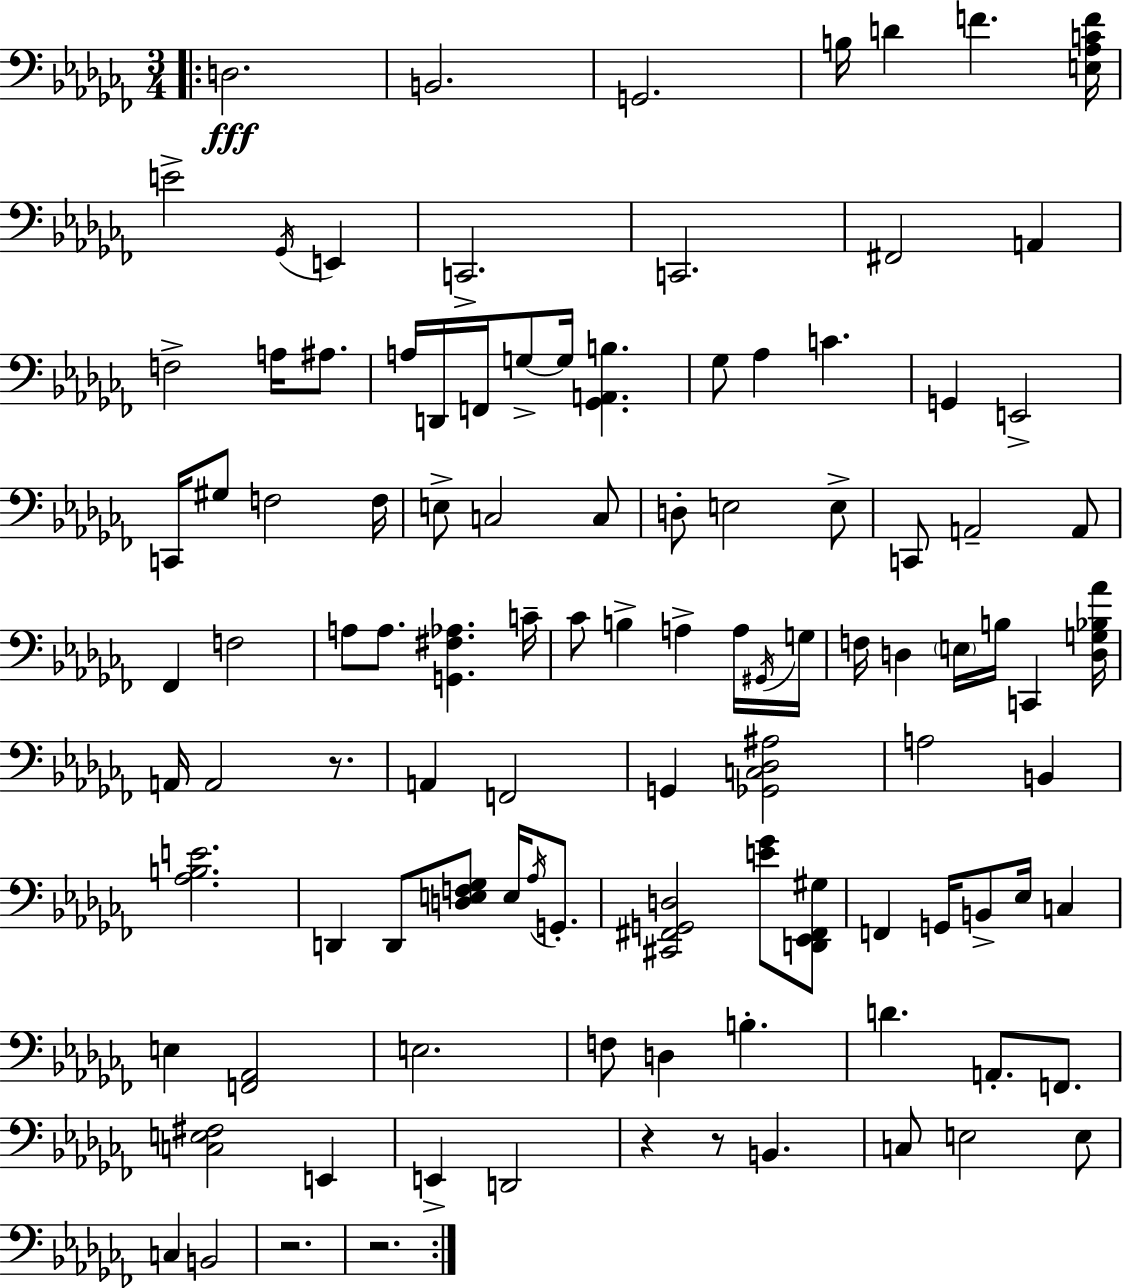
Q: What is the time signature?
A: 3/4